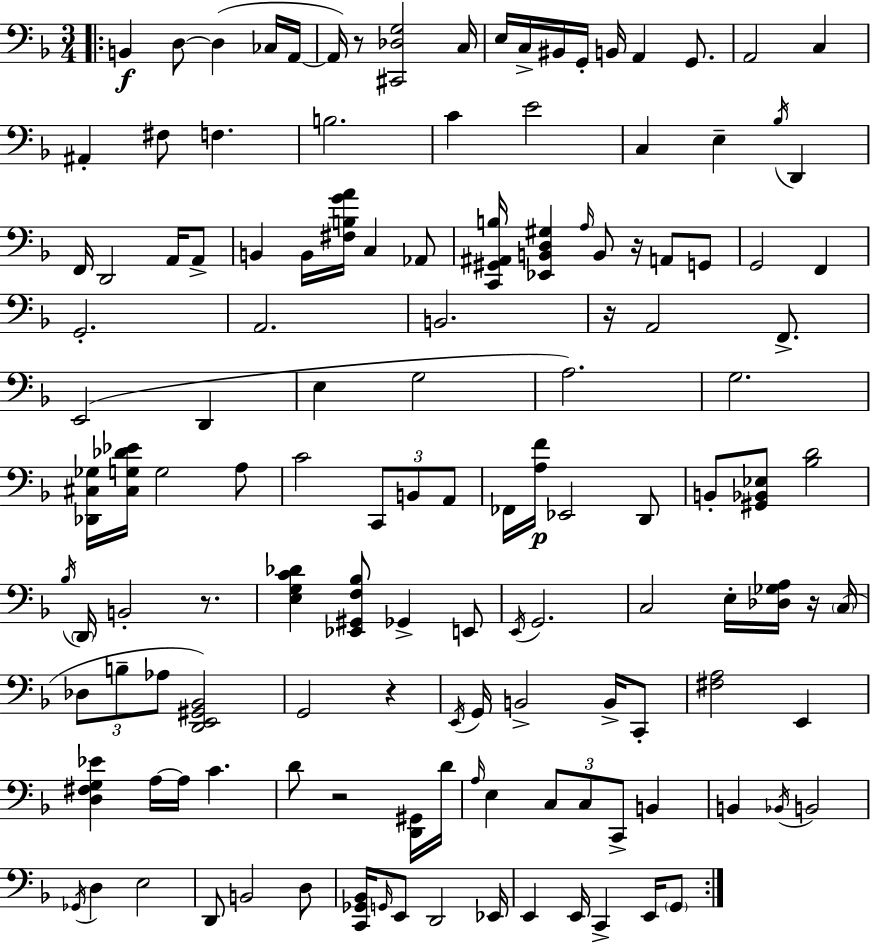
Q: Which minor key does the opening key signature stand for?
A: D minor